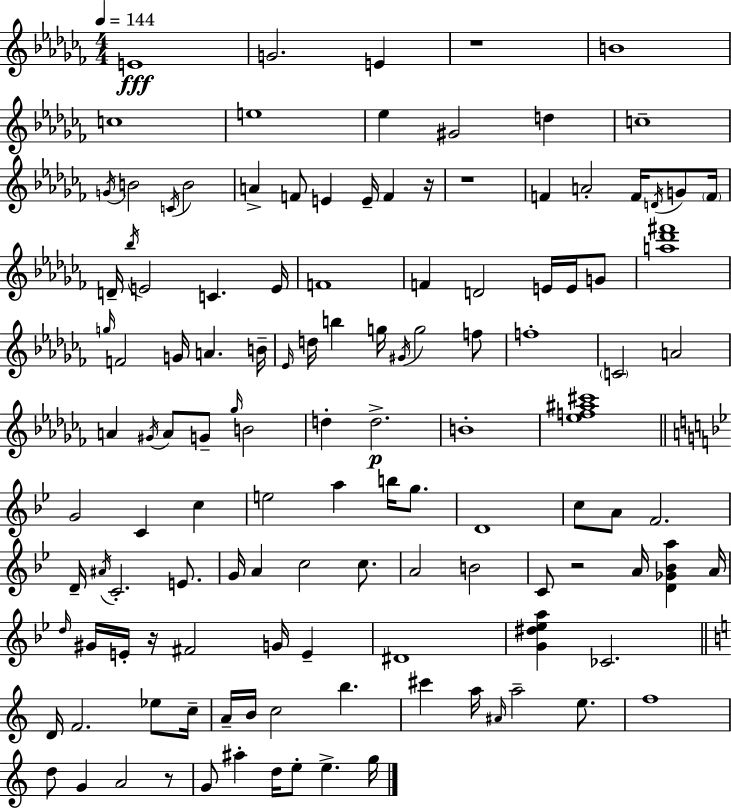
E4/w G4/h. E4/q R/w B4/w C5/w E5/w Eb5/q G#4/h D5/q C5/w {G4/s} B4/h {C4/s} B4/h A4/q F4/e E4/q E4/s F4/q R/s R/w F4/q A4/h F4/s {D4/s} G4/e F4/s D4/s {Bb5/s} E4/h C4/q. E4/s F4/w F4/q D4/h E4/s E4/s G4/e [A5,Db6,F#6]/w {G5/s} F4/h G4/s A4/q. B4/s {Eb4/s} D5/s B5/q G5/s {G#4/s} G5/h F5/e F5/w C4/h A4/h A4/q {G#4/s} A4/e G4/e {Gb5/s} B4/h D5/q D5/h. B4/w [Eb5,F5,A#5,C#6]/w G4/h C4/q C5/q E5/h A5/q B5/s G5/e. D4/w C5/e A4/e F4/h. D4/s {A#4/s} C4/h. E4/e. G4/s A4/q C5/h C5/e. A4/h B4/h C4/e R/h A4/s [D4,Gb4,Bb4,A5]/q A4/s {D5/s} G#4/s E4/s R/s F#4/h G4/s E4/q D#4/w [G4,D#5,Eb5,A5]/q Cb4/h. D4/s F4/h. Eb5/e C5/s A4/s B4/s C5/h B5/q. C#6/q A5/s {A#4/s} A5/h E5/e. F5/w D5/e G4/q A4/h R/e G4/e A#5/q D5/s E5/e E5/q. G5/s